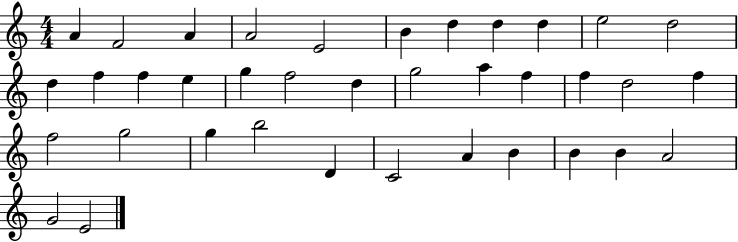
X:1
T:
M:4/4
L:1/8
K:C
A2 F4 A2 | A4 E4 | B2 d2 d2 d2 | e4 d4 |
d2 f2 f2 e2 | g2 f4 d2 | g4 a2 f2 | f2 d4 f2 |
f4 g4 | g2 b4 D2 | C4 A2 B2 | B2 B2 A4 |
G4 E4 |]